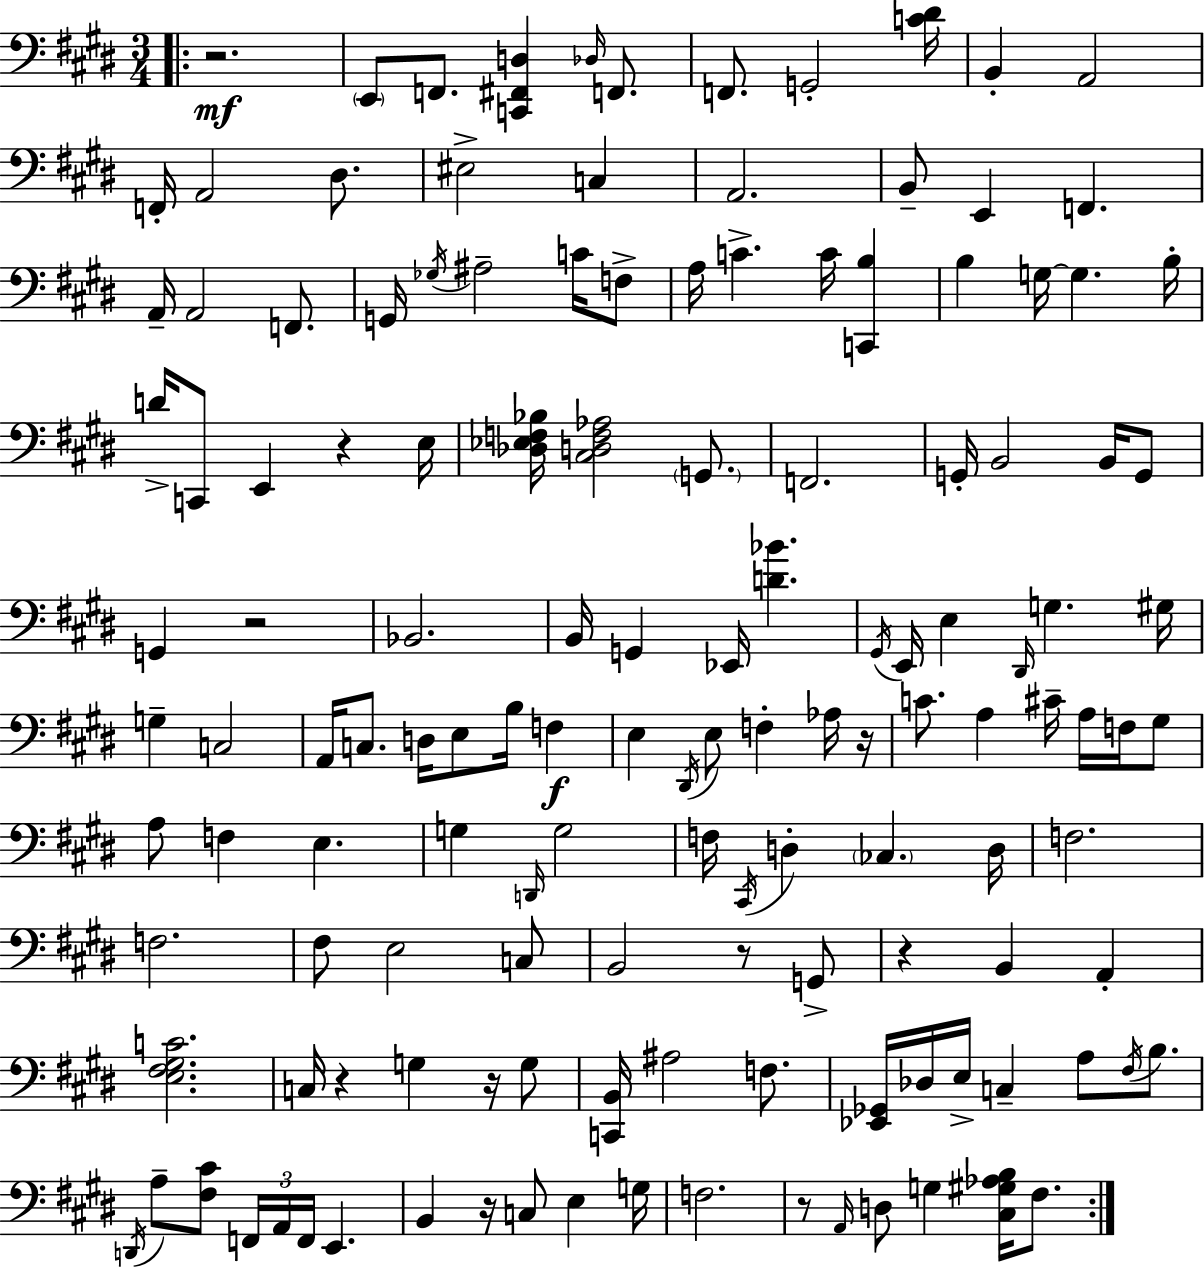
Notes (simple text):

R/h. E2/e F2/e. [C2,F#2,D3]/q {Db3/s} F2/e. F2/e. G2/h [C4,D#4]/s B2/q A2/h F2/s A2/h D#3/e. E#3/h C3/q A2/h. B2/e E2/q F2/q. A2/s A2/h F2/e. G2/s {Gb3/s} A#3/h C4/s F3/e A3/s C4/q. C4/s [C2,B3]/q B3/q G3/s G3/q. B3/s D4/s C2/e E2/q R/q E3/s [Db3,Eb3,F3,Bb3]/s [C#3,D3,F3,Ab3]/h G2/e. F2/h. G2/s B2/h B2/s G2/e G2/q R/h Bb2/h. B2/s G2/q Eb2/s [D4,Bb4]/q. {G#2/s} E2/s E3/q {D#2/s} G3/q. G#3/s G3/q C3/h A2/s C3/e. D3/s E3/e B3/s F3/q E3/q {D#2/s} E3/e F3/q Ab3/s R/s C4/e. A3/q C#4/s A3/s F3/s G#3/e A3/e F3/q E3/q. G3/q {D2/s} G3/h F3/s {C#2/s} D3/q Cb3/q. D3/s F3/h. F3/h. F#3/e E3/h C3/e B2/h R/e G2/e R/q B2/q A2/q [E3,F#3,G#3,C4]/h. C3/s R/q G3/q R/s G3/e [C2,B2]/s A#3/h F3/e. [Eb2,Gb2]/s Db3/s E3/s C3/q A3/e {F#3/s} B3/e. {D2/s} A3/e [F#3,C#4]/e 3(F2/s A2/s F2/s) E2/q. B2/q R/s C3/e E3/q G3/s F3/h. R/e {A2/s} D3/e G3/q [C#3,G#3,Ab3,B3]/s F#3/e.